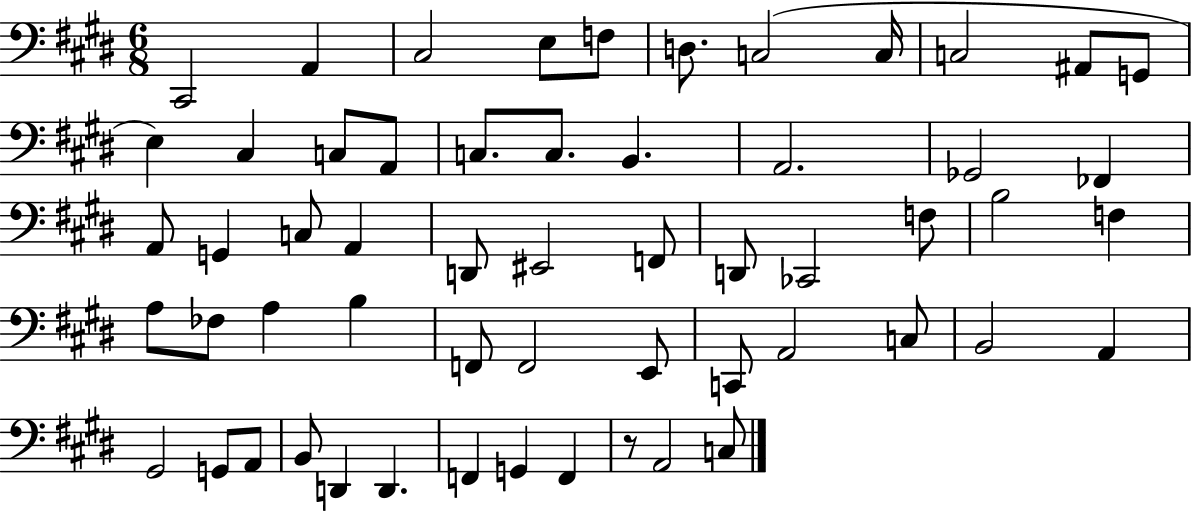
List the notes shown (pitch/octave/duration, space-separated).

C#2/h A2/q C#3/h E3/e F3/e D3/e. C3/h C3/s C3/h A#2/e G2/e E3/q C#3/q C3/e A2/e C3/e. C3/e. B2/q. A2/h. Gb2/h Fb2/q A2/e G2/q C3/e A2/q D2/e E#2/h F2/e D2/e Cb2/h F3/e B3/h F3/q A3/e Fb3/e A3/q B3/q F2/e F2/h E2/e C2/e A2/h C3/e B2/h A2/q G#2/h G2/e A2/e B2/e D2/q D2/q. F2/q G2/q F2/q R/e A2/h C3/e